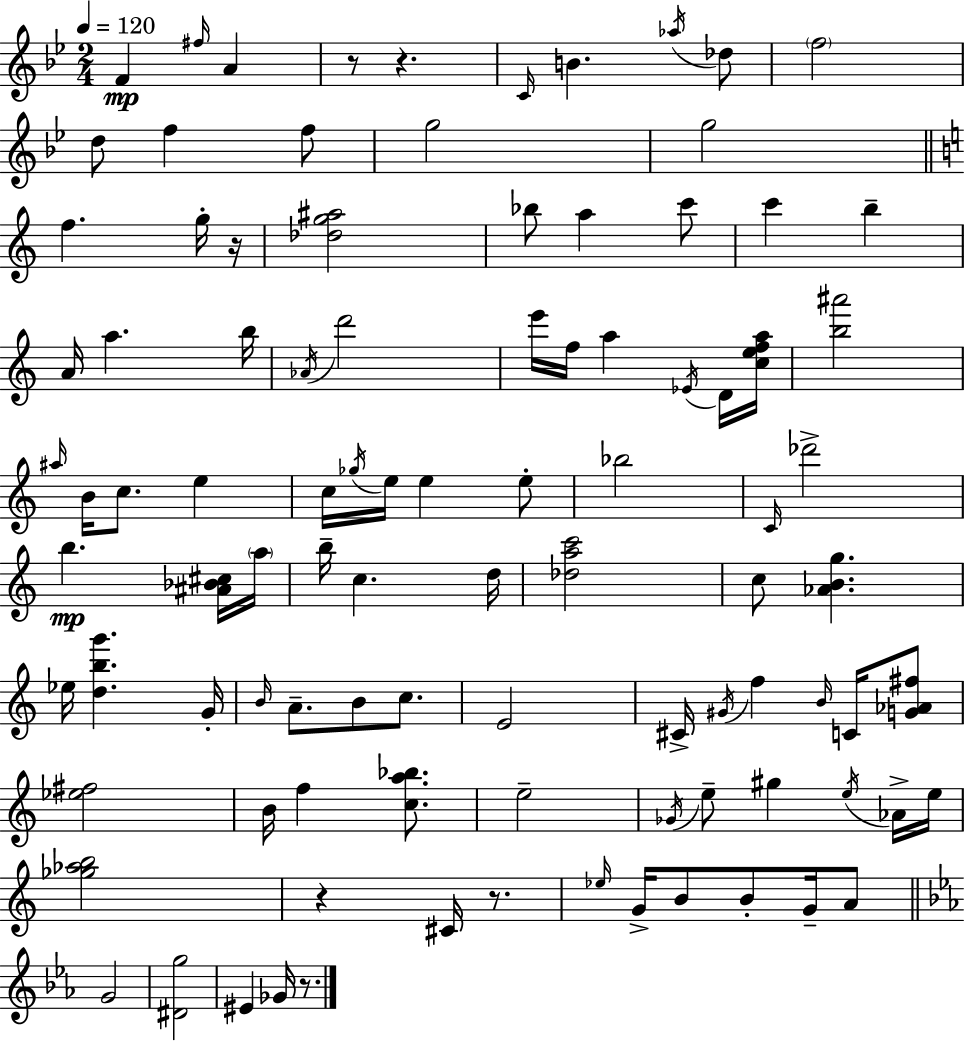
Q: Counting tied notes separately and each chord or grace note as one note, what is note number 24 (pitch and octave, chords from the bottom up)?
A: B5